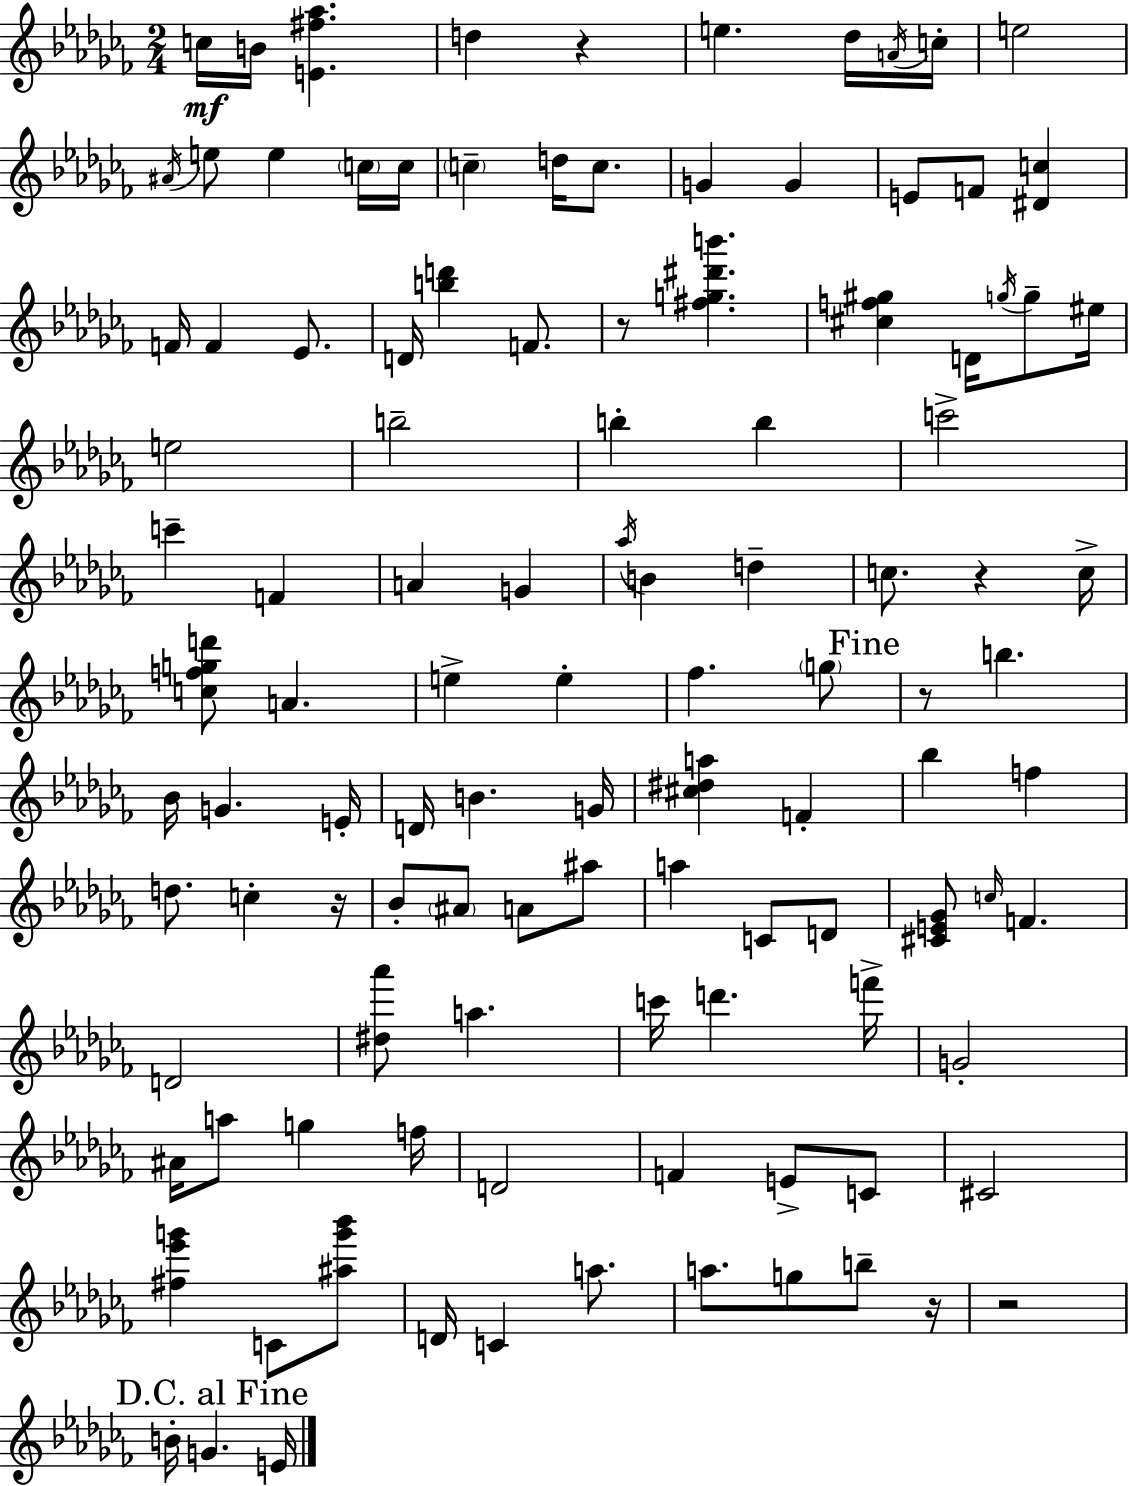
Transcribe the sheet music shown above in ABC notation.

X:1
T:
M:2/4
L:1/8
K:Abm
!mf!=c/2 =B/2 [=E^fa]3 | =d2 z2 | =e3 d/2 {/=A/2} .=c/2 | =e4 |
{/^A/2} =e =e2 =c/2 =c/2 | !tenuto!=c2 =d/2 =c3/2 | =G2 =G2 | =E =F [^D=c]2 |
=F/2 =F2 E3/2 | =D/2 [=b=d']2 =F3/2 | z [^f=g^d'=b']3 | [^c=f^g]2 =D/2 {/=g/2} !tenuto!=g ^e/2 |
=e4 | !tenuto!=b4 | .=b2 =b2 | !accent!=c'4 |
!tenuto!=c'2 =F2 | =A2 =G2 | {/a/2} =B2 !tenuto!=d2 | =c3/2 z2 !accent!=c/2 |
[=c=f=g=d'] =A3 | !accent!=e2 .=e2 | f3 =g "^Fine"| z =b3 |
B/2 =G3 .=E/2 | =D/2 =B3 =G/2 | [^c^d=a]2 .=F2 | b2 =f2 |
=d3/2 .=c2 z/2 | .B ^A =A ^a | =a2 =C =D | [^C=EG] {=c/2} =F3 |
=D4 | [^da'] =a3 | =c'/2 =d'3 !accent!=f'/2 | .=G4 |
^A/2 =a =g2 =f/2 | =D4 | =F2 !accent!=E =C | ^C4 |
[^fe'=g']2 =C [^a=g'b'] | =D/2 =C2 =a3/2 | =a3/2 =g !tenuto!=b z/2 | z4 |
.=B/2 =G3 =E/2 "^D.C. al Fine"|]